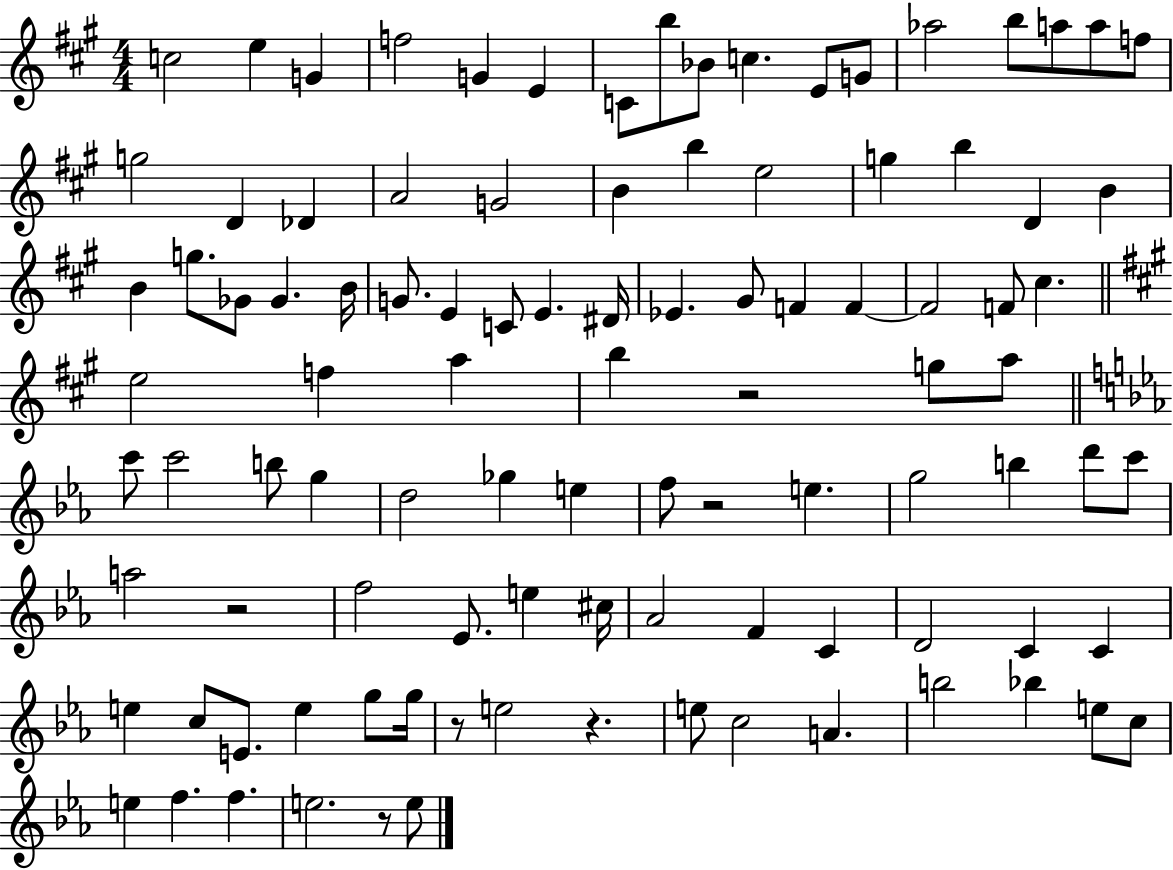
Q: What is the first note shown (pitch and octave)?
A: C5